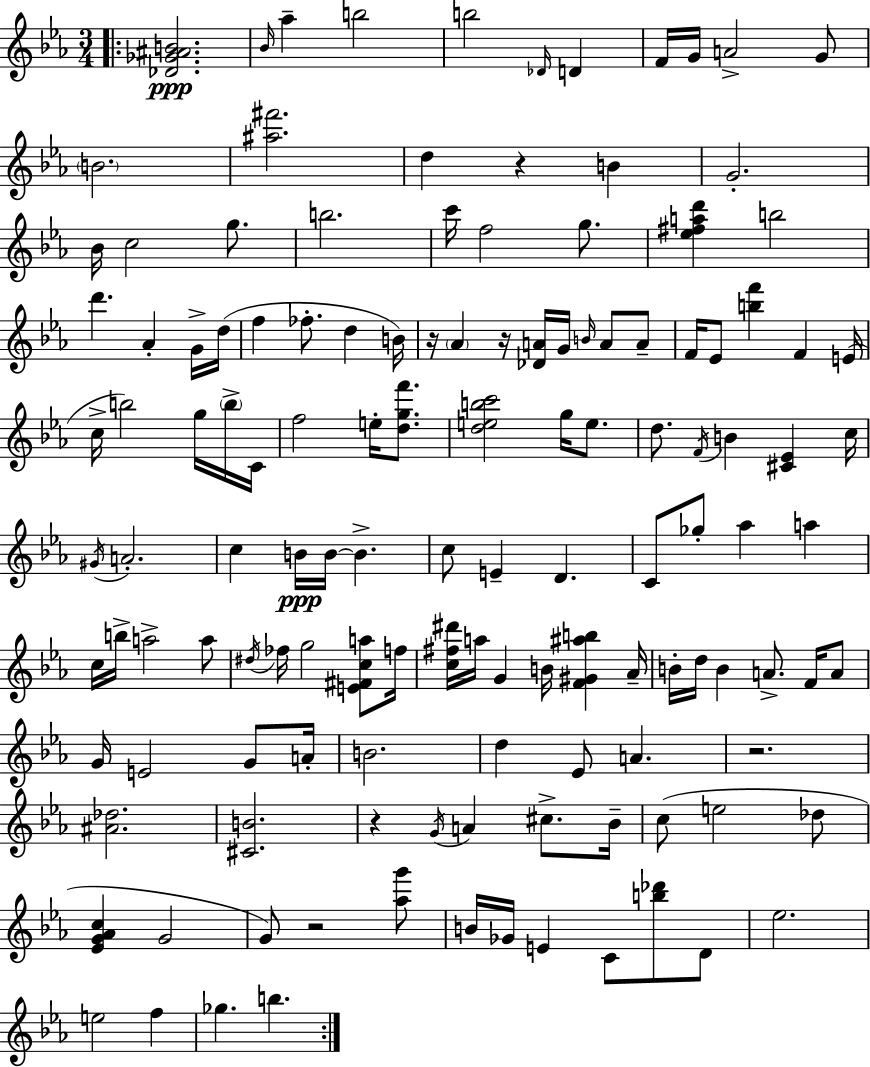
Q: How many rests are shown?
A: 6